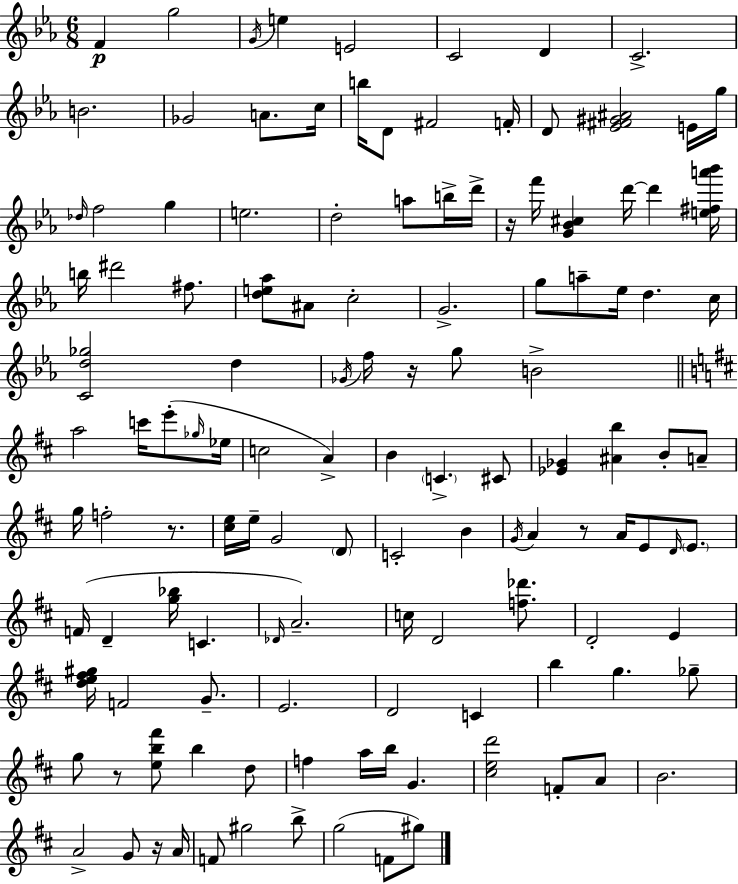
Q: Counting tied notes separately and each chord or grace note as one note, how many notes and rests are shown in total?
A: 126